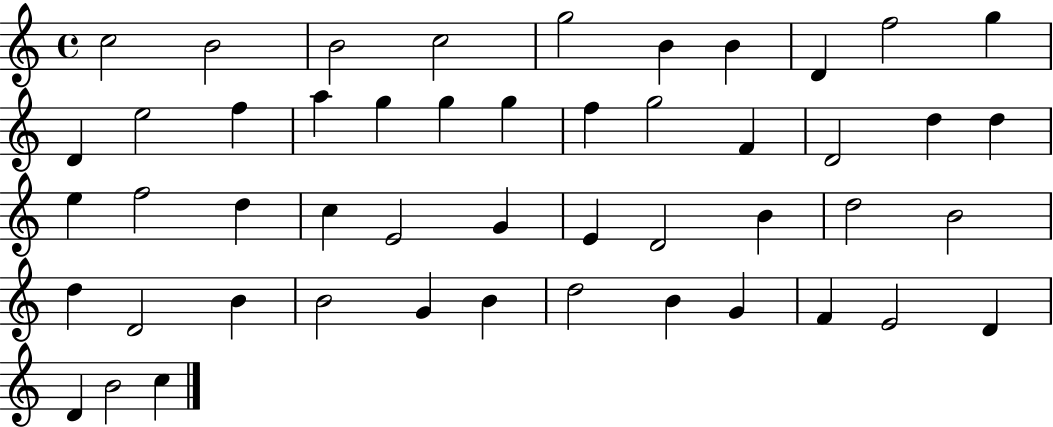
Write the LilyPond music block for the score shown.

{
  \clef treble
  \time 4/4
  \defaultTimeSignature
  \key c \major
  c''2 b'2 | b'2 c''2 | g''2 b'4 b'4 | d'4 f''2 g''4 | \break d'4 e''2 f''4 | a''4 g''4 g''4 g''4 | f''4 g''2 f'4 | d'2 d''4 d''4 | \break e''4 f''2 d''4 | c''4 e'2 g'4 | e'4 d'2 b'4 | d''2 b'2 | \break d''4 d'2 b'4 | b'2 g'4 b'4 | d''2 b'4 g'4 | f'4 e'2 d'4 | \break d'4 b'2 c''4 | \bar "|."
}